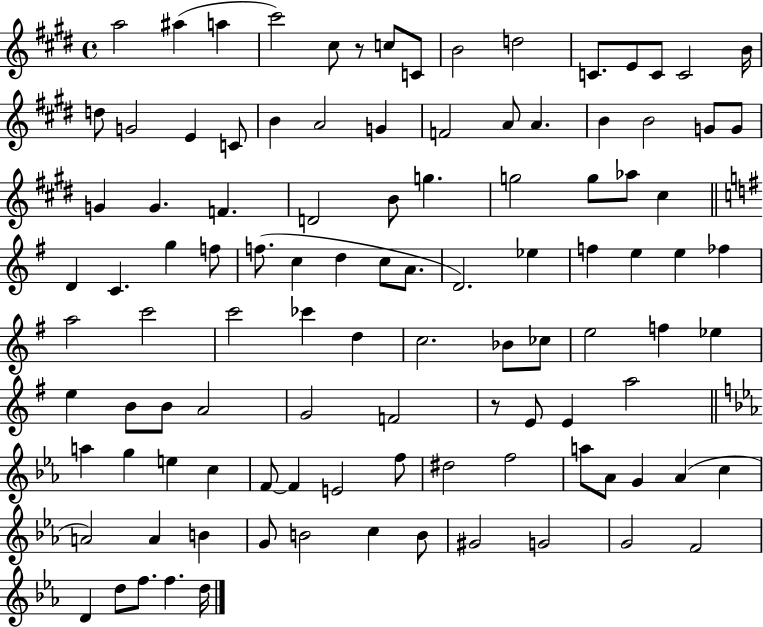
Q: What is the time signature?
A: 4/4